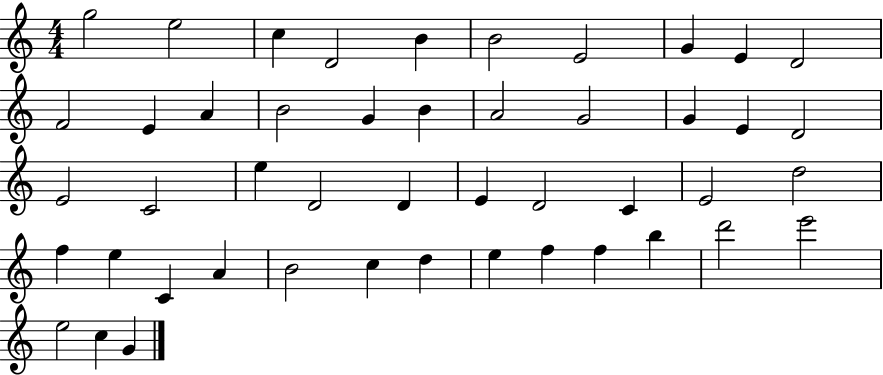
{
  \clef treble
  \numericTimeSignature
  \time 4/4
  \key c \major
  g''2 e''2 | c''4 d'2 b'4 | b'2 e'2 | g'4 e'4 d'2 | \break f'2 e'4 a'4 | b'2 g'4 b'4 | a'2 g'2 | g'4 e'4 d'2 | \break e'2 c'2 | e''4 d'2 d'4 | e'4 d'2 c'4 | e'2 d''2 | \break f''4 e''4 c'4 a'4 | b'2 c''4 d''4 | e''4 f''4 f''4 b''4 | d'''2 e'''2 | \break e''2 c''4 g'4 | \bar "|."
}